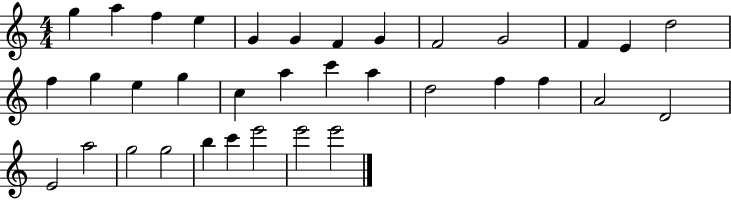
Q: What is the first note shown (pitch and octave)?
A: G5